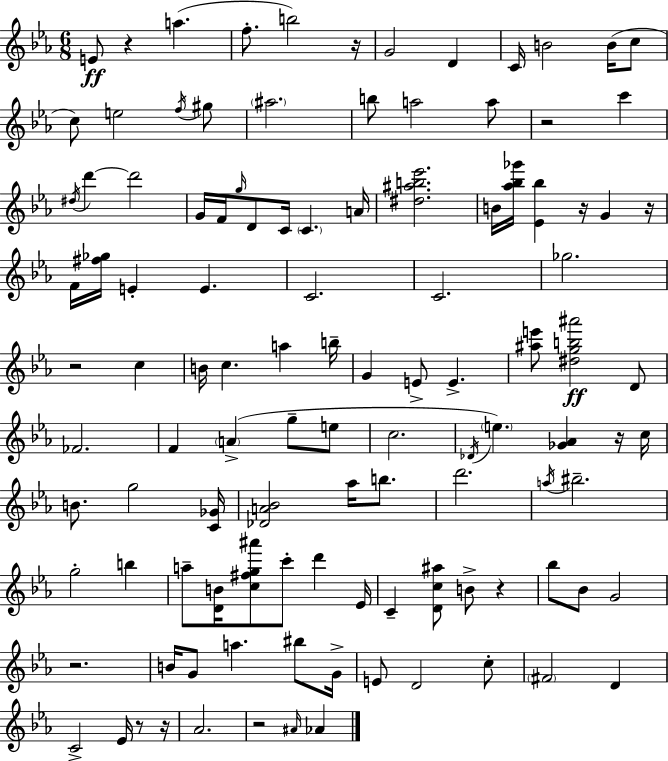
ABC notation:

X:1
T:
M:6/8
L:1/8
K:Cm
!ff!=E z2 (=a3 | .f3/2 =b4) z/2 | G4 D2 | C/2 =B4 (=B/2 c |
c) =e4 {/f/2} ^g | ^a6 | =b =a4 =a | z4 c'2 |
{/^d/2} =d'2- =d'4 | G/2 F/2 {g/2} D C/2 C3 =A/2 | [^d^a=be']6 | =B/2 [a_b_g']/2 [E_b]2 z/2 =G2 z/2 |
F/2 [^f_g]/2 .=E2 =E3 | C6 | C6 | _g6 |
z4 c2 | =B/2 c3 =a2 !tenuto!=b/2 | G2 !accent!=E !accent!=E3 | [^a=e'] !ff![^dg=b^a']4 =D |
_F6 | F2 (!accent!=A2 !tenuto!g =e | c6 | {/_D/2} =e3) [_GA]2 z/2 c/2 |
=B3/2 g4 [C_G]/2 | [_D=AB]4 _a/2 =b3/2 | d'6 | {/=a/2} !tenuto!^b6 |
.g4 =b2 | !tenuto!=a [D=B]/2 [c^fg^a'] .c' d'2 E/2 | !tenuto!C2 [Dc^a] !accent!=B z2 | b B G4 |
z6 | =B/2 G =a3 ^b !accent!G/2 | =E D4 .c | ^F4 D2 |
!accent!C4 E/2 z z/2 | A6 | z4 {^A/2} _A2 |]